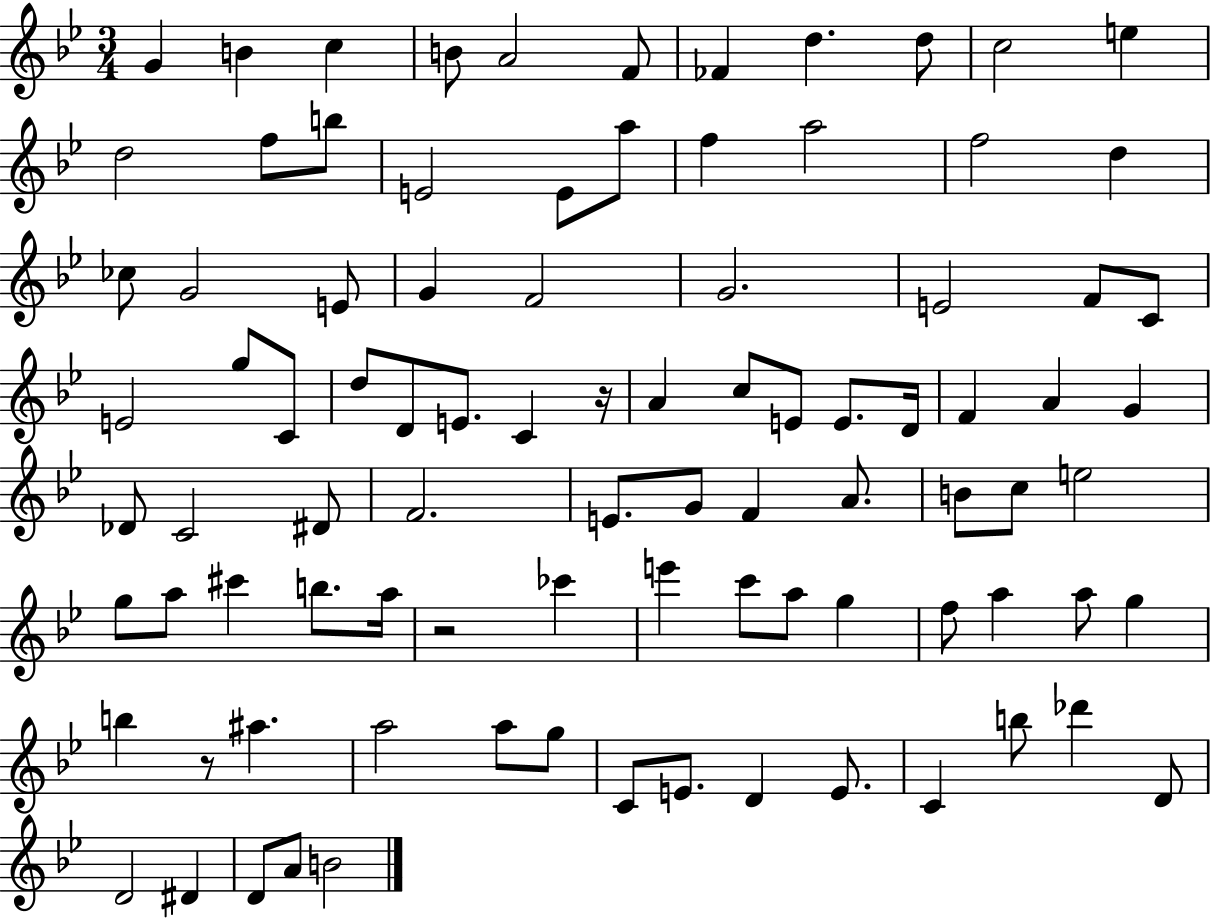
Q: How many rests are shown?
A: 3